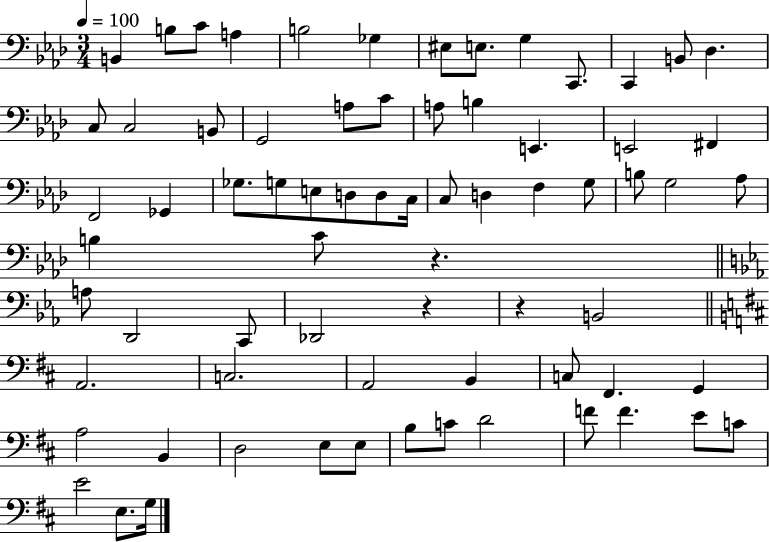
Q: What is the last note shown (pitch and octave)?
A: G3